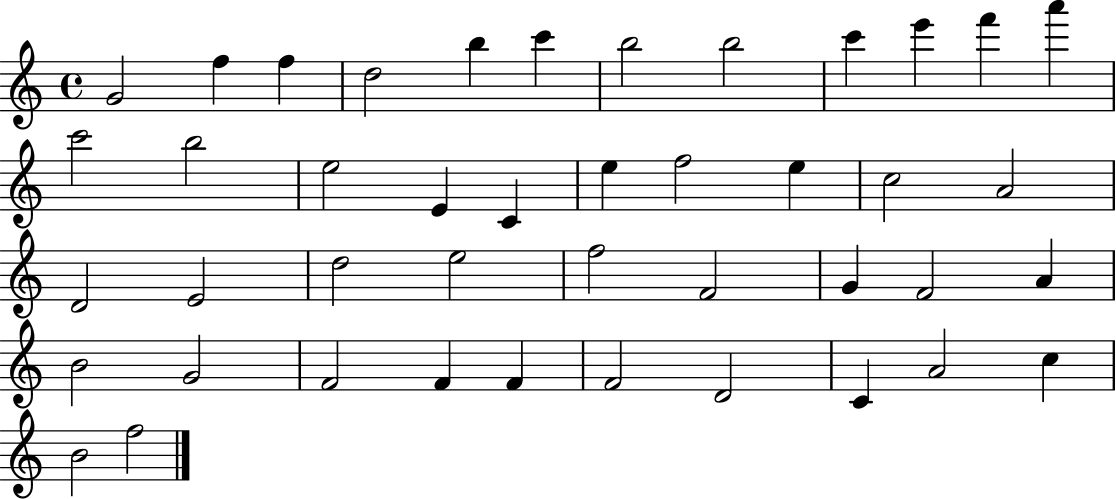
G4/h F5/q F5/q D5/h B5/q C6/q B5/h B5/h C6/q E6/q F6/q A6/q C6/h B5/h E5/h E4/q C4/q E5/q F5/h E5/q C5/h A4/h D4/h E4/h D5/h E5/h F5/h F4/h G4/q F4/h A4/q B4/h G4/h F4/h F4/q F4/q F4/h D4/h C4/q A4/h C5/q B4/h F5/h